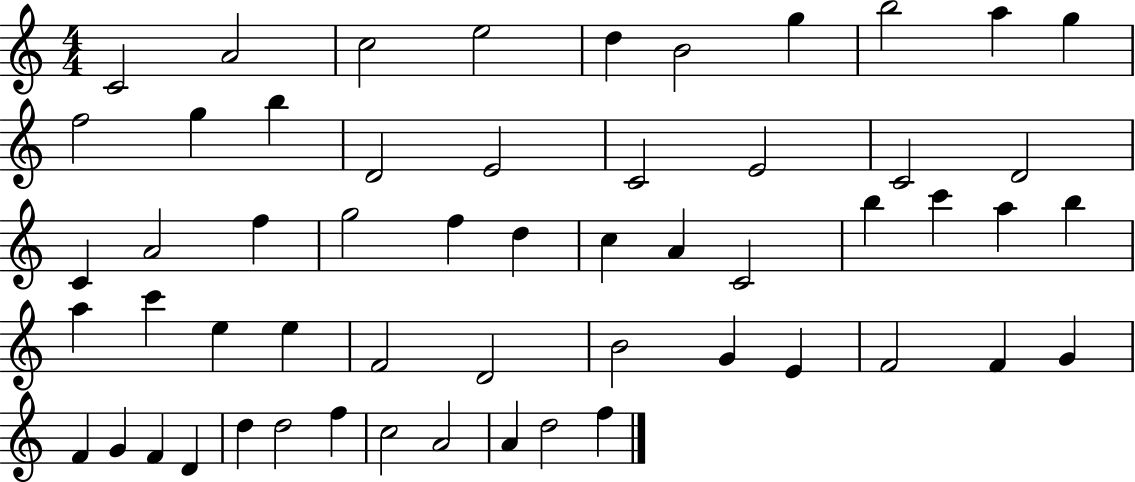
{
  \clef treble
  \numericTimeSignature
  \time 4/4
  \key c \major
  c'2 a'2 | c''2 e''2 | d''4 b'2 g''4 | b''2 a''4 g''4 | \break f''2 g''4 b''4 | d'2 e'2 | c'2 e'2 | c'2 d'2 | \break c'4 a'2 f''4 | g''2 f''4 d''4 | c''4 a'4 c'2 | b''4 c'''4 a''4 b''4 | \break a''4 c'''4 e''4 e''4 | f'2 d'2 | b'2 g'4 e'4 | f'2 f'4 g'4 | \break f'4 g'4 f'4 d'4 | d''4 d''2 f''4 | c''2 a'2 | a'4 d''2 f''4 | \break \bar "|."
}